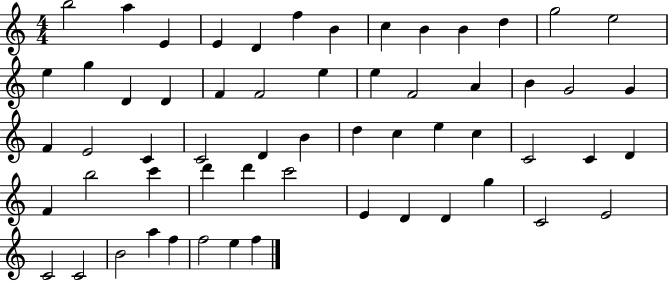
{
  \clef treble
  \numericTimeSignature
  \time 4/4
  \key c \major
  b''2 a''4 e'4 | e'4 d'4 f''4 b'4 | c''4 b'4 b'4 d''4 | g''2 e''2 | \break e''4 g''4 d'4 d'4 | f'4 f'2 e''4 | e''4 f'2 a'4 | b'4 g'2 g'4 | \break f'4 e'2 c'4 | c'2 d'4 b'4 | d''4 c''4 e''4 c''4 | c'2 c'4 d'4 | \break f'4 b''2 c'''4 | d'''4 d'''4 c'''2 | e'4 d'4 d'4 g''4 | c'2 e'2 | \break c'2 c'2 | b'2 a''4 f''4 | f''2 e''4 f''4 | \bar "|."
}